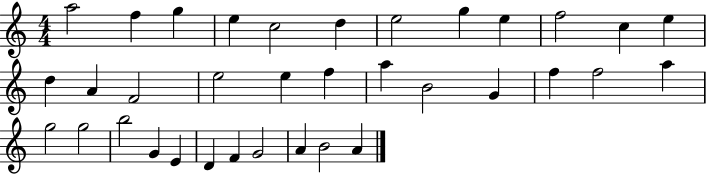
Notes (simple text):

A5/h F5/q G5/q E5/q C5/h D5/q E5/h G5/q E5/q F5/h C5/q E5/q D5/q A4/q F4/h E5/h E5/q F5/q A5/q B4/h G4/q F5/q F5/h A5/q G5/h G5/h B5/h G4/q E4/q D4/q F4/q G4/h A4/q B4/h A4/q